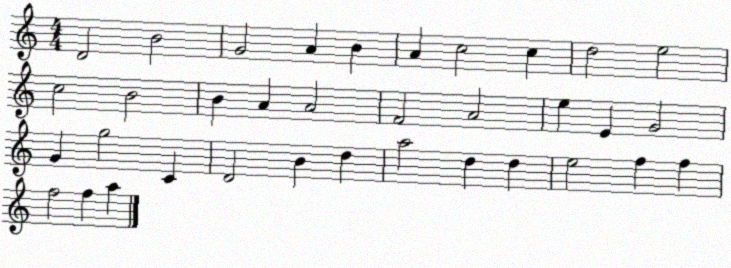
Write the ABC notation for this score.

X:1
T:
M:4/4
L:1/8
K:C
D4 B4 | G4 A2 B2 | A2 c4 c2 | d4 e4 |
c4 B4 | B2 A2 A4 | F4 A4 | e2 E2 G4 |
G2 g4 C2 | D4 B2 d2 | a4 d2 d2 | e4 f2 f2 |
f4 f2 a2 |]